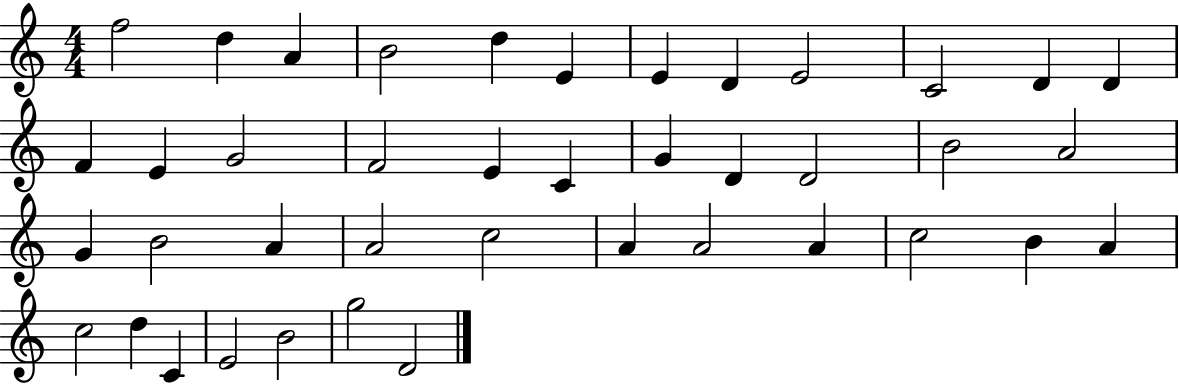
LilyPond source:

{
  \clef treble
  \numericTimeSignature
  \time 4/4
  \key c \major
  f''2 d''4 a'4 | b'2 d''4 e'4 | e'4 d'4 e'2 | c'2 d'4 d'4 | \break f'4 e'4 g'2 | f'2 e'4 c'4 | g'4 d'4 d'2 | b'2 a'2 | \break g'4 b'2 a'4 | a'2 c''2 | a'4 a'2 a'4 | c''2 b'4 a'4 | \break c''2 d''4 c'4 | e'2 b'2 | g''2 d'2 | \bar "|."
}